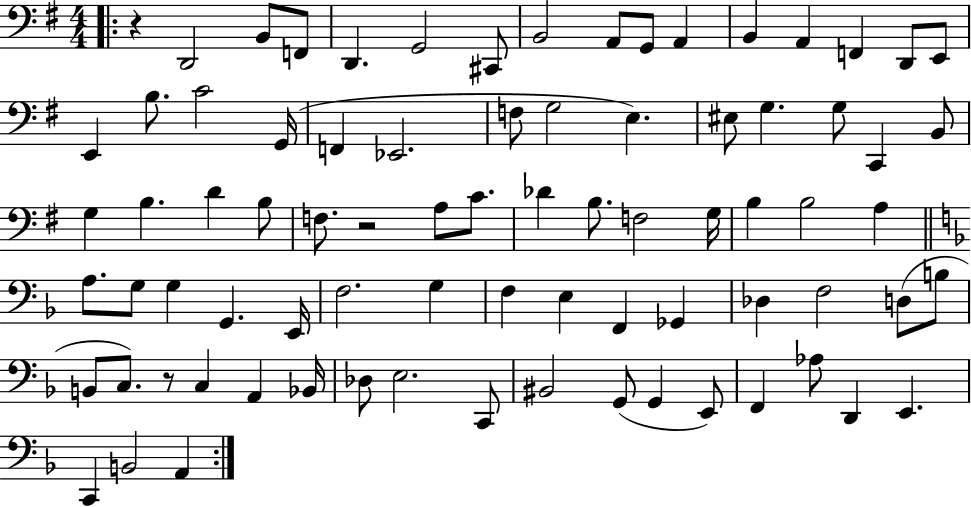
{
  \clef bass
  \numericTimeSignature
  \time 4/4
  \key g \major
  \repeat volta 2 { \bar ".|:" r4 d,2 b,8 f,8 | d,4. g,2 cis,8 | b,2 a,8 g,8 a,4 | b,4 a,4 f,4 d,8 e,8 | \break e,4 b8. c'2 g,16( | f,4 ees,2. | f8 g2 e4.) | eis8 g4. g8 c,4 b,8 | \break g4 b4. d'4 b8 | f8. r2 a8 c'8. | des'4 b8. f2 g16 | b4 b2 a4 | \break \bar "||" \break \key f \major a8. g8 g4 g,4. e,16 | f2. g4 | f4 e4 f,4 ges,4 | des4 f2 d8( b8 | \break b,8 c8.) r8 c4 a,4 bes,16 | des8 e2. c,8 | bis,2 g,8( g,4 e,8) | f,4 aes8 d,4 e,4. | \break c,4 b,2 a,4 | }
}